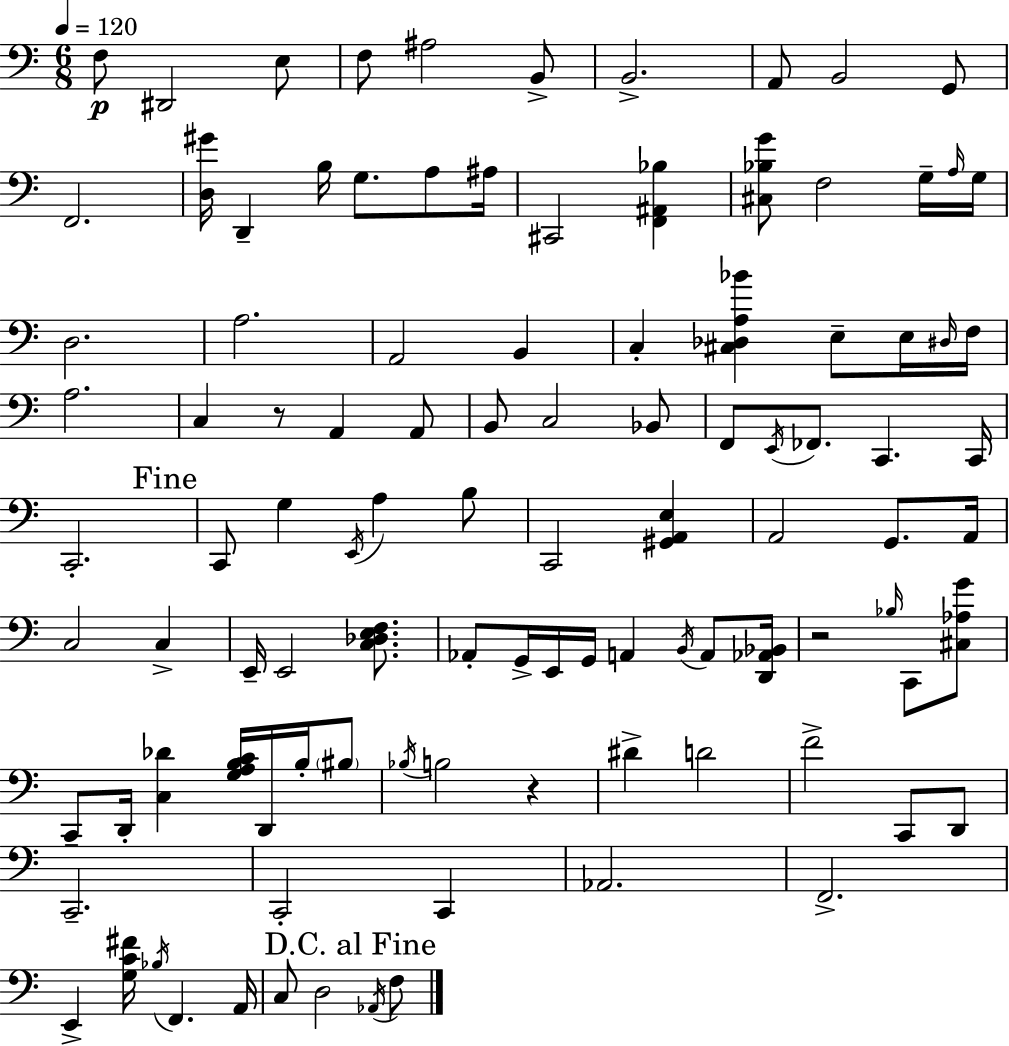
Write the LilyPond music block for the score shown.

{
  \clef bass
  \numericTimeSignature
  \time 6/8
  \key a \minor
  \tempo 4 = 120
  f8\p dis,2 e8 | f8 ais2 b,8-> | b,2.-> | a,8 b,2 g,8 | \break f,2. | <d gis'>16 d,4-- b16 g8. a8 ais16 | cis,2 <f, ais, bes>4 | <cis bes g'>8 f2 g16-- \grace { a16 } g16 | \break d2. | a2. | a,2 b,4 | c4-. <cis des a bes'>4 e8-- e16 \grace { dis16 } f16 | \break a2. | c4 r8 a,4 a,8 | b,8 c2 bes,8 | f,8 \acciaccatura { e,16 } fes,8. c,4. c,16 | \break c,2.-. | \once \override Score.RehearsalMark.break-visibility = #begin-of-line-invisible \once \override Score.RehearsalMark.self-alignment-X = #RIGHT \mark "Fine" c,8 g4 \acciaccatura { e,16 } a4 b8 | c,2 <gis, a, e>4 | a,2 g,8. a,16 | \break c2 c4-> | e,16-- e,2 <c des e f>8. | aes,8-. g,16-> e,16 g,16 a,4 \acciaccatura { b,16 } a,8 <d, aes, bes,>16 | r2 \grace { bes16 } c,8 <cis aes g'>8 | \break c,8-- d,16-. <c des'>4 <g a b c'>16 d,16 b16-. \parenthesize bis8 | \acciaccatura { bes16 } b2 r4 | dis'4-> d'2 | f'2-> c,8 d,8 | \break c,2.-- | c,2-. c,4 | aes,2. | f,2.-> | \break e,4-> <g c' fis'>16 \acciaccatura { bes16 } f,4. a,16 | c8 d2 \acciaccatura { aes,16 } f8 | \once \override Score.RehearsalMark.break-visibility = #begin-of-line-invisible \once \override Score.RehearsalMark.self-alignment-X = #RIGHT \mark "D.C. al Fine" \bar "|."
}